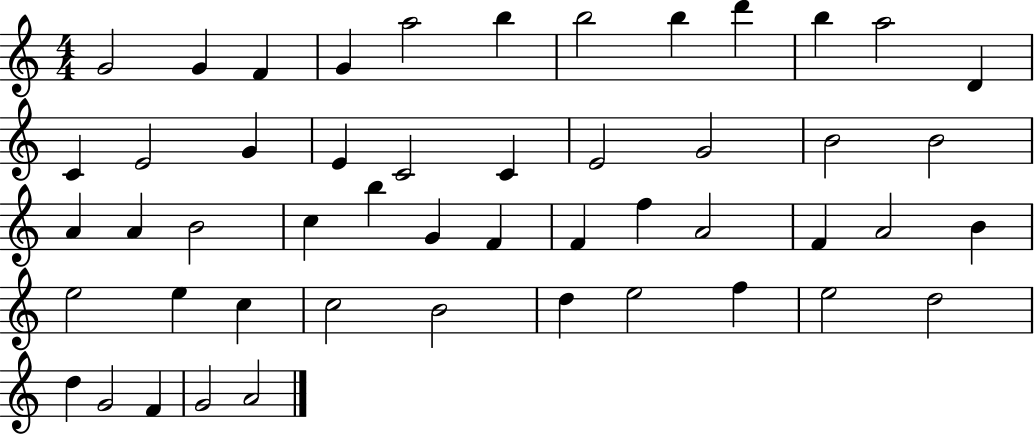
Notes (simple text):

G4/h G4/q F4/q G4/q A5/h B5/q B5/h B5/q D6/q B5/q A5/h D4/q C4/q E4/h G4/q E4/q C4/h C4/q E4/h G4/h B4/h B4/h A4/q A4/q B4/h C5/q B5/q G4/q F4/q F4/q F5/q A4/h F4/q A4/h B4/q E5/h E5/q C5/q C5/h B4/h D5/q E5/h F5/q E5/h D5/h D5/q G4/h F4/q G4/h A4/h